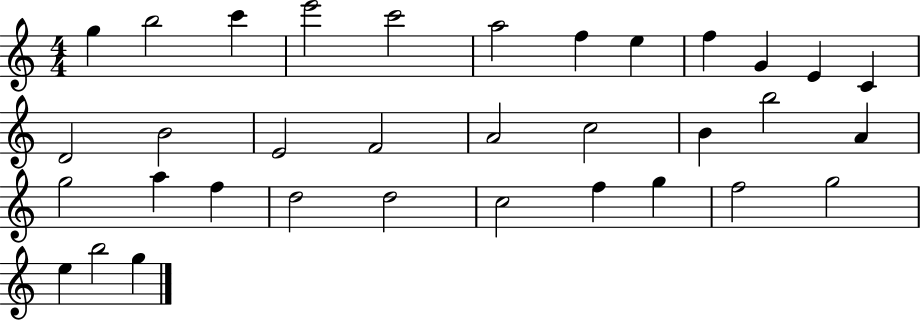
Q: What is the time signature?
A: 4/4